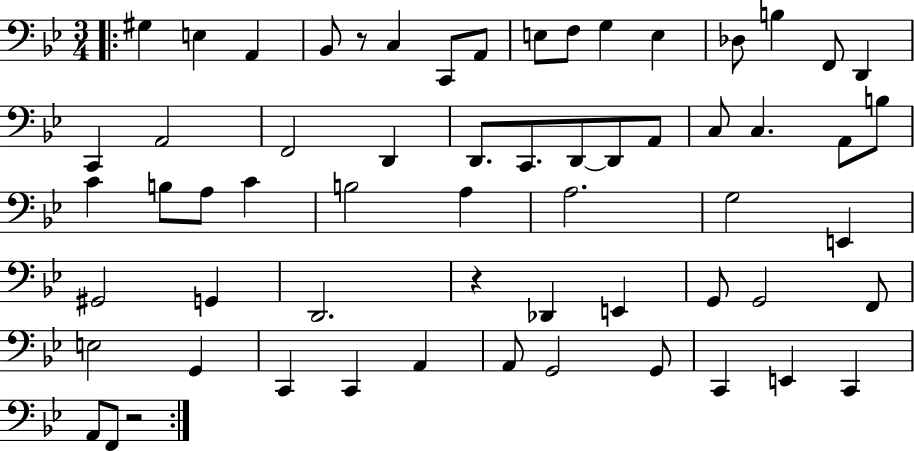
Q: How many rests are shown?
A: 3